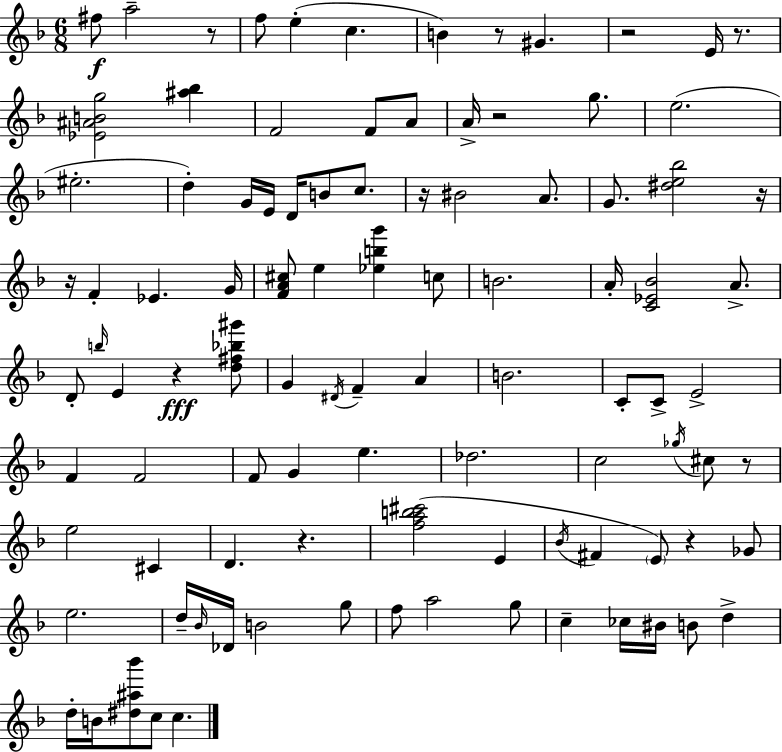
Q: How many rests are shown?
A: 12